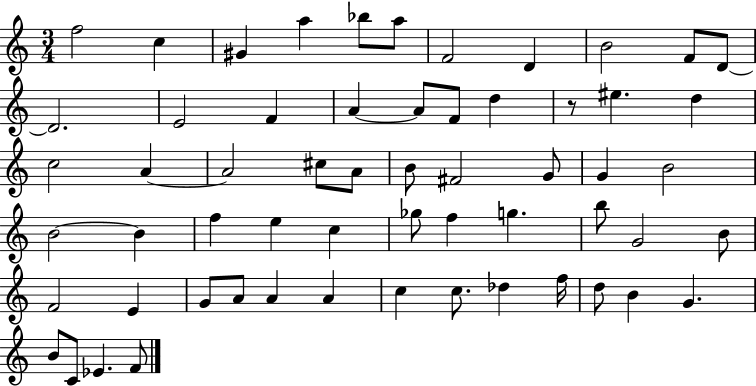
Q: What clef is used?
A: treble